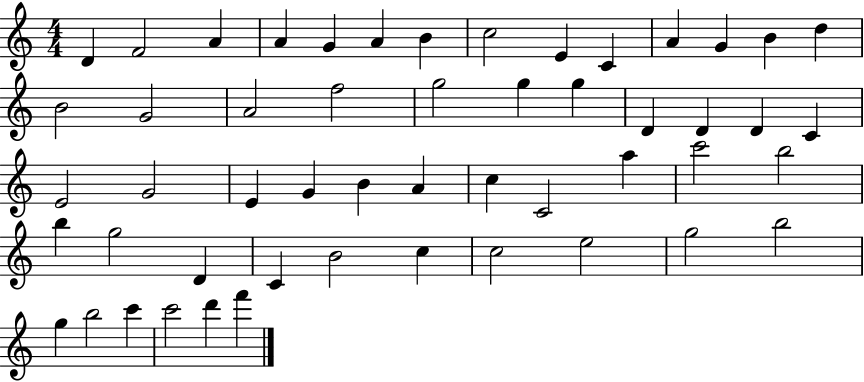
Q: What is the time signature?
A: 4/4